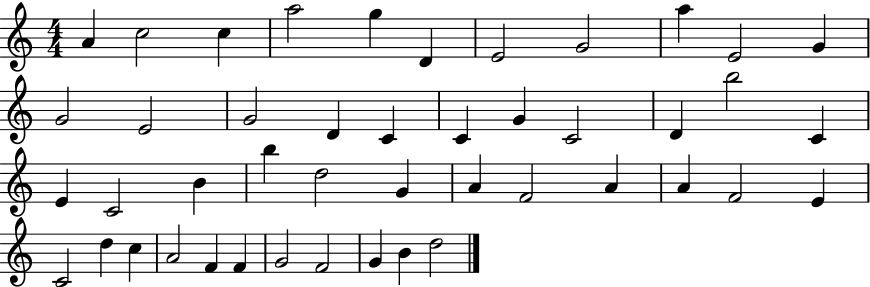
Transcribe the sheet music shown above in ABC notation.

X:1
T:
M:4/4
L:1/8
K:C
A2 c4 c2 | a4 g2 D2 | E4 G4 | a2 E4 G2 |
G4 E4 | G4 D2 C2 | C2 G2 C4 | D2 b4 C2 |
E2 C4 B2 | b2 d4 G2 | A2 F4 A2 | A2 F4 E2 |
C4 d2 c2 | A4 F2 F2 | G4 F4 | G2 B2 d4 |]